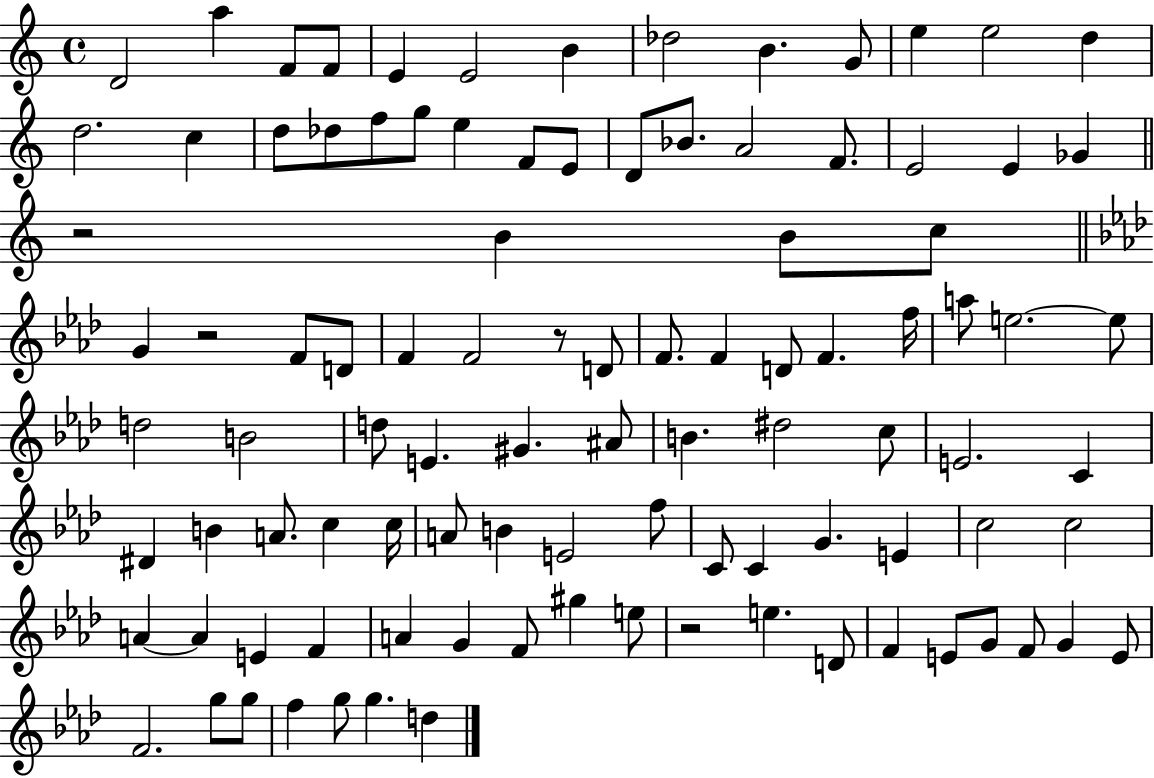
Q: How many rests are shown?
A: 4